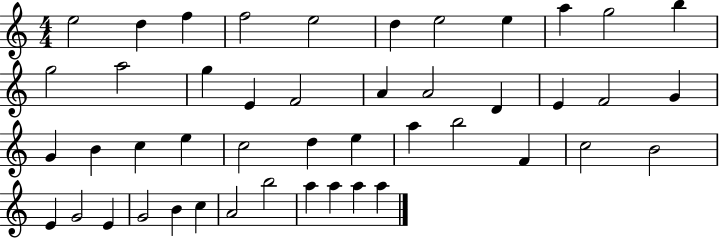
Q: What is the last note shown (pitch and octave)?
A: A5